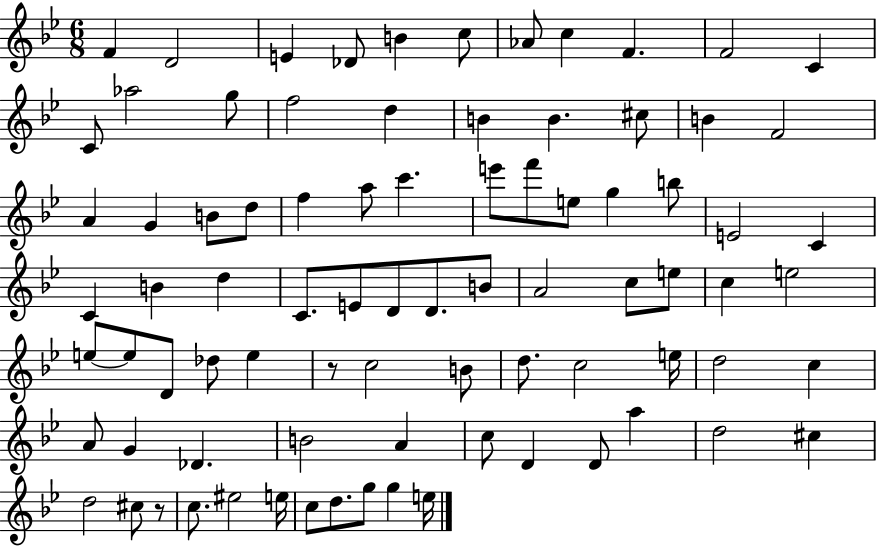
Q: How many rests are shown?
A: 2